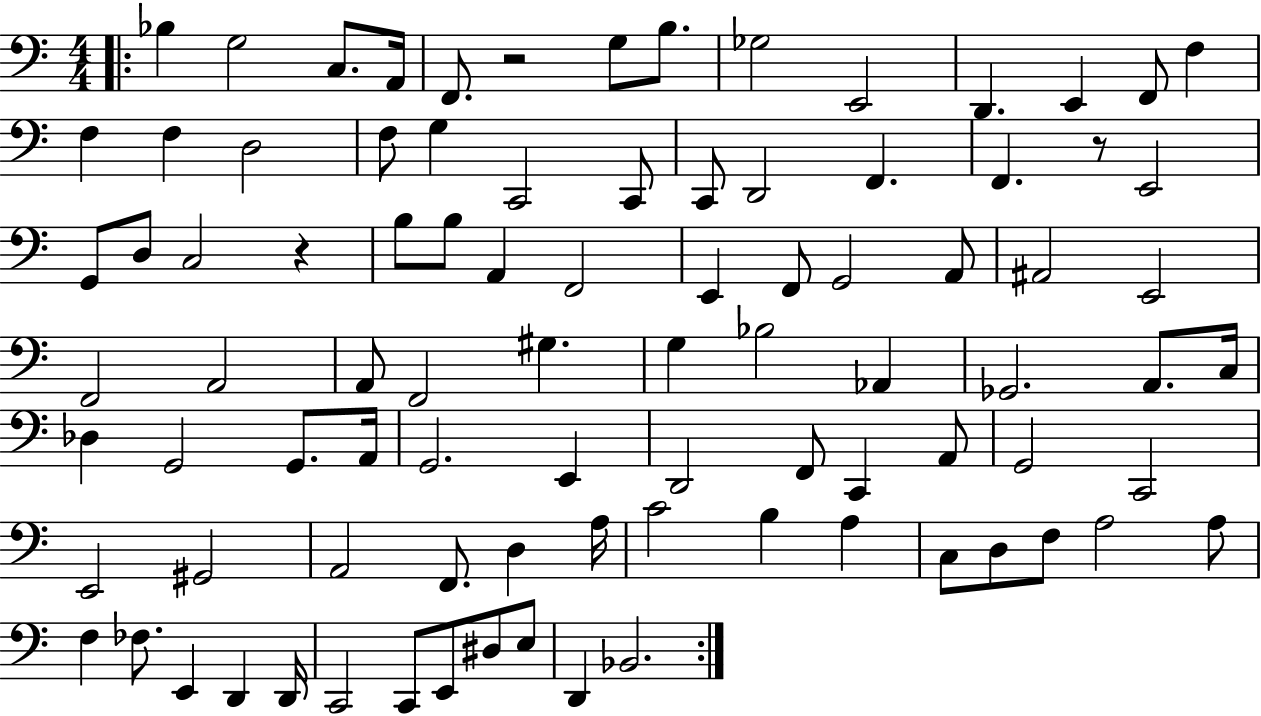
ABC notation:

X:1
T:
M:4/4
L:1/8
K:C clef=bass
|: _B,2 G,4 C,3/2 A,,/2 | F,,3/2 z4 G, B,3/2 | _G,4 E,,4 | D,,3 E,,2 F,, F,2 |
F,2 F,2 D,4 | F, G,2 C,,4 C,, | C,, D,,4 F,,3 | F,,3 z E,,4 |
G,, D, C,4 z2 | B, B, A,,2 F,,4 | E,,2 F,, G,,4 A,, | ^A,,4 E,,4 |
F,,4 A,,4 | A,, F,,4 ^G,3 | G,2 _B,4 _A,,2 | _G,,6 A,,3/2 C,/2 |
_D,2 G,,4 G,,3/2 A,,/2 | G,,6 E,,2 | D,,4 F,, C,,2 A,, | G,,4 C,,4 |
E,,4 ^G,,4 | A,,4 F,,3/2 D,2 A,/2 | C4 B,2 A,2 | C, D, F, A,4 A, |
F,2 _F,3/2 E,,2 D,,2 D,,/2 | C,,4 C,, E,, ^D, E, | D,,2 _B,,6 :|